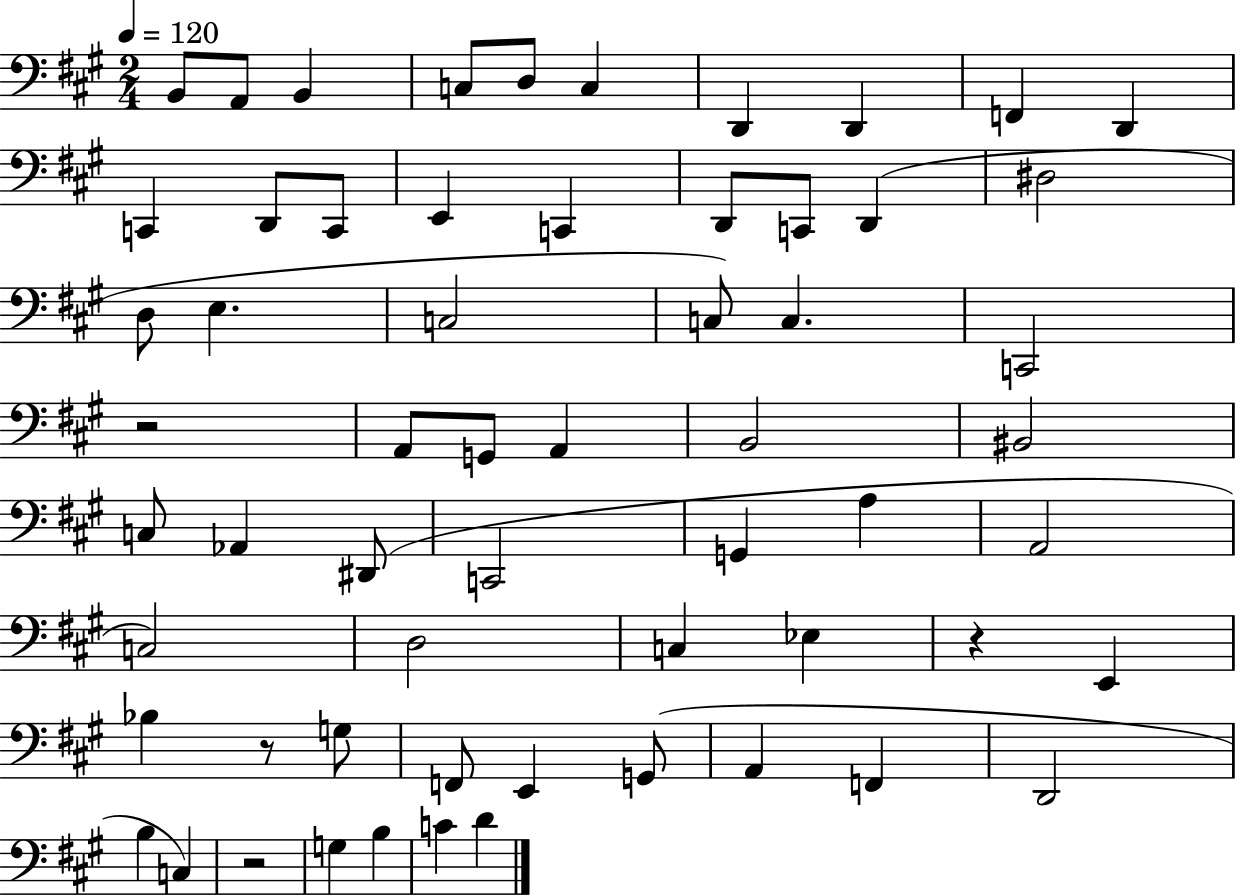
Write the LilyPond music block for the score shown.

{
  \clef bass
  \numericTimeSignature
  \time 2/4
  \key a \major
  \tempo 4 = 120
  b,8 a,8 b,4 | c8 d8 c4 | d,4 d,4 | f,4 d,4 | \break c,4 d,8 c,8 | e,4 c,4 | d,8 c,8 d,4( | dis2 | \break d8 e4. | c2 | c8) c4. | c,2 | \break r2 | a,8 g,8 a,4 | b,2 | bis,2 | \break c8 aes,4 dis,8( | c,2 | g,4 a4 | a,2 | \break c2) | d2 | c4 ees4 | r4 e,4 | \break bes4 r8 g8 | f,8 e,4 g,8( | a,4 f,4 | d,2 | \break b4 c4) | r2 | g4 b4 | c'4 d'4 | \break \bar "|."
}